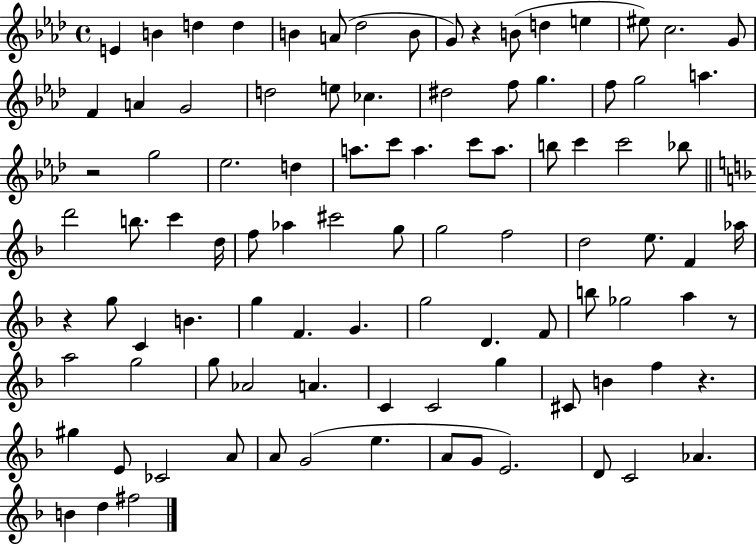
{
  \clef treble
  \time 4/4
  \defaultTimeSignature
  \key aes \major
  e'4 b'4 d''4 d''4 | b'4 a'8( des''2 b'8 | g'8) r4 b'8( d''4 e''4 | eis''8) c''2. g'8 | \break f'4 a'4 g'2 | d''2 e''8 ces''4. | dis''2 f''8 g''4. | f''8 g''2 a''4. | \break r2 g''2 | ees''2. d''4 | a''8. c'''8 a''4. c'''8 a''8. | b''8 c'''4 c'''2 bes''8 | \break \bar "||" \break \key f \major d'''2 b''8. c'''4 d''16 | f''8 aes''4 cis'''2 g''8 | g''2 f''2 | d''2 e''8. f'4 aes''16 | \break r4 g''8 c'4 b'4. | g''4 f'4. g'4. | g''2 d'4. f'8 | b''8 ges''2 a''4 r8 | \break a''2 g''2 | g''8 aes'2 a'4. | c'4 c'2 g''4 | cis'8 b'4 f''4 r4. | \break gis''4 e'8 ces'2 a'8 | a'8 g'2( e''4. | a'8 g'8 e'2.) | d'8 c'2 aes'4. | \break b'4 d''4 fis''2 | \bar "|."
}